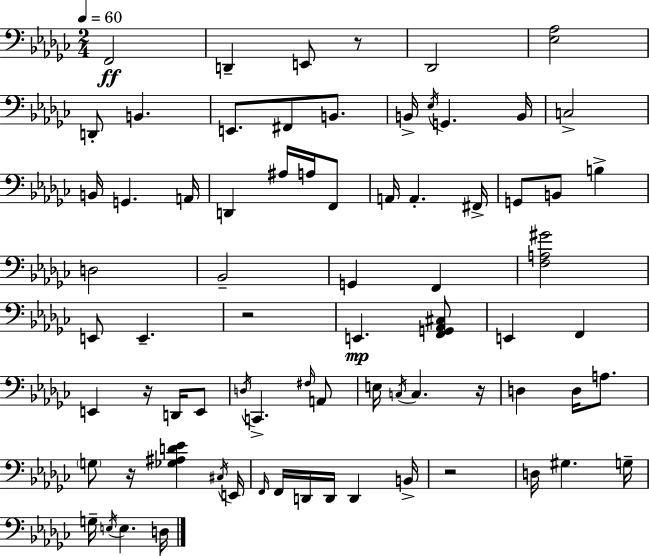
{
  \clef bass
  \numericTimeSignature
  \time 2/4
  \key ees \minor
  \tempo 4 = 60
  f,2\ff | d,4-- e,8 r8 | des,2 | <ees aes>2 | \break d,8-. b,4. | e,8. fis,8 b,8. | b,16-> \acciaccatura { ees16 } g,4. b,16 | c2-> | \break b,16 g,4. a,16 | d,4 ais16 a16 f,8 | a,16 a,4.-. fis,16-> | g,8 b,8 b4-> | \break d2 | bes,2-- | g,4 f,4 | <f a gis'>2 | \break e,8 e,4.-- | r2 | e,4.\mp <f, g, aes, cis>8 | e,4 f,4 | \break e,4 r16 d,16 e,8 | \acciaccatura { d16 } c,4.-> \grace { fis16 } a,8 | e16 \acciaccatura { c16 } c4. r16 | d4 d16 a8. | \break \parenthesize g8 r16 <ges ais d' ees'>4 \acciaccatura { cis16 } e,16 | \grace { f,16 } f,16 d,16 d,16 d,4 b,16-> | r2 | d16 gis4. g16-- | \break g16-- \acciaccatura { e16 } e4. d16 | \bar "|."
}